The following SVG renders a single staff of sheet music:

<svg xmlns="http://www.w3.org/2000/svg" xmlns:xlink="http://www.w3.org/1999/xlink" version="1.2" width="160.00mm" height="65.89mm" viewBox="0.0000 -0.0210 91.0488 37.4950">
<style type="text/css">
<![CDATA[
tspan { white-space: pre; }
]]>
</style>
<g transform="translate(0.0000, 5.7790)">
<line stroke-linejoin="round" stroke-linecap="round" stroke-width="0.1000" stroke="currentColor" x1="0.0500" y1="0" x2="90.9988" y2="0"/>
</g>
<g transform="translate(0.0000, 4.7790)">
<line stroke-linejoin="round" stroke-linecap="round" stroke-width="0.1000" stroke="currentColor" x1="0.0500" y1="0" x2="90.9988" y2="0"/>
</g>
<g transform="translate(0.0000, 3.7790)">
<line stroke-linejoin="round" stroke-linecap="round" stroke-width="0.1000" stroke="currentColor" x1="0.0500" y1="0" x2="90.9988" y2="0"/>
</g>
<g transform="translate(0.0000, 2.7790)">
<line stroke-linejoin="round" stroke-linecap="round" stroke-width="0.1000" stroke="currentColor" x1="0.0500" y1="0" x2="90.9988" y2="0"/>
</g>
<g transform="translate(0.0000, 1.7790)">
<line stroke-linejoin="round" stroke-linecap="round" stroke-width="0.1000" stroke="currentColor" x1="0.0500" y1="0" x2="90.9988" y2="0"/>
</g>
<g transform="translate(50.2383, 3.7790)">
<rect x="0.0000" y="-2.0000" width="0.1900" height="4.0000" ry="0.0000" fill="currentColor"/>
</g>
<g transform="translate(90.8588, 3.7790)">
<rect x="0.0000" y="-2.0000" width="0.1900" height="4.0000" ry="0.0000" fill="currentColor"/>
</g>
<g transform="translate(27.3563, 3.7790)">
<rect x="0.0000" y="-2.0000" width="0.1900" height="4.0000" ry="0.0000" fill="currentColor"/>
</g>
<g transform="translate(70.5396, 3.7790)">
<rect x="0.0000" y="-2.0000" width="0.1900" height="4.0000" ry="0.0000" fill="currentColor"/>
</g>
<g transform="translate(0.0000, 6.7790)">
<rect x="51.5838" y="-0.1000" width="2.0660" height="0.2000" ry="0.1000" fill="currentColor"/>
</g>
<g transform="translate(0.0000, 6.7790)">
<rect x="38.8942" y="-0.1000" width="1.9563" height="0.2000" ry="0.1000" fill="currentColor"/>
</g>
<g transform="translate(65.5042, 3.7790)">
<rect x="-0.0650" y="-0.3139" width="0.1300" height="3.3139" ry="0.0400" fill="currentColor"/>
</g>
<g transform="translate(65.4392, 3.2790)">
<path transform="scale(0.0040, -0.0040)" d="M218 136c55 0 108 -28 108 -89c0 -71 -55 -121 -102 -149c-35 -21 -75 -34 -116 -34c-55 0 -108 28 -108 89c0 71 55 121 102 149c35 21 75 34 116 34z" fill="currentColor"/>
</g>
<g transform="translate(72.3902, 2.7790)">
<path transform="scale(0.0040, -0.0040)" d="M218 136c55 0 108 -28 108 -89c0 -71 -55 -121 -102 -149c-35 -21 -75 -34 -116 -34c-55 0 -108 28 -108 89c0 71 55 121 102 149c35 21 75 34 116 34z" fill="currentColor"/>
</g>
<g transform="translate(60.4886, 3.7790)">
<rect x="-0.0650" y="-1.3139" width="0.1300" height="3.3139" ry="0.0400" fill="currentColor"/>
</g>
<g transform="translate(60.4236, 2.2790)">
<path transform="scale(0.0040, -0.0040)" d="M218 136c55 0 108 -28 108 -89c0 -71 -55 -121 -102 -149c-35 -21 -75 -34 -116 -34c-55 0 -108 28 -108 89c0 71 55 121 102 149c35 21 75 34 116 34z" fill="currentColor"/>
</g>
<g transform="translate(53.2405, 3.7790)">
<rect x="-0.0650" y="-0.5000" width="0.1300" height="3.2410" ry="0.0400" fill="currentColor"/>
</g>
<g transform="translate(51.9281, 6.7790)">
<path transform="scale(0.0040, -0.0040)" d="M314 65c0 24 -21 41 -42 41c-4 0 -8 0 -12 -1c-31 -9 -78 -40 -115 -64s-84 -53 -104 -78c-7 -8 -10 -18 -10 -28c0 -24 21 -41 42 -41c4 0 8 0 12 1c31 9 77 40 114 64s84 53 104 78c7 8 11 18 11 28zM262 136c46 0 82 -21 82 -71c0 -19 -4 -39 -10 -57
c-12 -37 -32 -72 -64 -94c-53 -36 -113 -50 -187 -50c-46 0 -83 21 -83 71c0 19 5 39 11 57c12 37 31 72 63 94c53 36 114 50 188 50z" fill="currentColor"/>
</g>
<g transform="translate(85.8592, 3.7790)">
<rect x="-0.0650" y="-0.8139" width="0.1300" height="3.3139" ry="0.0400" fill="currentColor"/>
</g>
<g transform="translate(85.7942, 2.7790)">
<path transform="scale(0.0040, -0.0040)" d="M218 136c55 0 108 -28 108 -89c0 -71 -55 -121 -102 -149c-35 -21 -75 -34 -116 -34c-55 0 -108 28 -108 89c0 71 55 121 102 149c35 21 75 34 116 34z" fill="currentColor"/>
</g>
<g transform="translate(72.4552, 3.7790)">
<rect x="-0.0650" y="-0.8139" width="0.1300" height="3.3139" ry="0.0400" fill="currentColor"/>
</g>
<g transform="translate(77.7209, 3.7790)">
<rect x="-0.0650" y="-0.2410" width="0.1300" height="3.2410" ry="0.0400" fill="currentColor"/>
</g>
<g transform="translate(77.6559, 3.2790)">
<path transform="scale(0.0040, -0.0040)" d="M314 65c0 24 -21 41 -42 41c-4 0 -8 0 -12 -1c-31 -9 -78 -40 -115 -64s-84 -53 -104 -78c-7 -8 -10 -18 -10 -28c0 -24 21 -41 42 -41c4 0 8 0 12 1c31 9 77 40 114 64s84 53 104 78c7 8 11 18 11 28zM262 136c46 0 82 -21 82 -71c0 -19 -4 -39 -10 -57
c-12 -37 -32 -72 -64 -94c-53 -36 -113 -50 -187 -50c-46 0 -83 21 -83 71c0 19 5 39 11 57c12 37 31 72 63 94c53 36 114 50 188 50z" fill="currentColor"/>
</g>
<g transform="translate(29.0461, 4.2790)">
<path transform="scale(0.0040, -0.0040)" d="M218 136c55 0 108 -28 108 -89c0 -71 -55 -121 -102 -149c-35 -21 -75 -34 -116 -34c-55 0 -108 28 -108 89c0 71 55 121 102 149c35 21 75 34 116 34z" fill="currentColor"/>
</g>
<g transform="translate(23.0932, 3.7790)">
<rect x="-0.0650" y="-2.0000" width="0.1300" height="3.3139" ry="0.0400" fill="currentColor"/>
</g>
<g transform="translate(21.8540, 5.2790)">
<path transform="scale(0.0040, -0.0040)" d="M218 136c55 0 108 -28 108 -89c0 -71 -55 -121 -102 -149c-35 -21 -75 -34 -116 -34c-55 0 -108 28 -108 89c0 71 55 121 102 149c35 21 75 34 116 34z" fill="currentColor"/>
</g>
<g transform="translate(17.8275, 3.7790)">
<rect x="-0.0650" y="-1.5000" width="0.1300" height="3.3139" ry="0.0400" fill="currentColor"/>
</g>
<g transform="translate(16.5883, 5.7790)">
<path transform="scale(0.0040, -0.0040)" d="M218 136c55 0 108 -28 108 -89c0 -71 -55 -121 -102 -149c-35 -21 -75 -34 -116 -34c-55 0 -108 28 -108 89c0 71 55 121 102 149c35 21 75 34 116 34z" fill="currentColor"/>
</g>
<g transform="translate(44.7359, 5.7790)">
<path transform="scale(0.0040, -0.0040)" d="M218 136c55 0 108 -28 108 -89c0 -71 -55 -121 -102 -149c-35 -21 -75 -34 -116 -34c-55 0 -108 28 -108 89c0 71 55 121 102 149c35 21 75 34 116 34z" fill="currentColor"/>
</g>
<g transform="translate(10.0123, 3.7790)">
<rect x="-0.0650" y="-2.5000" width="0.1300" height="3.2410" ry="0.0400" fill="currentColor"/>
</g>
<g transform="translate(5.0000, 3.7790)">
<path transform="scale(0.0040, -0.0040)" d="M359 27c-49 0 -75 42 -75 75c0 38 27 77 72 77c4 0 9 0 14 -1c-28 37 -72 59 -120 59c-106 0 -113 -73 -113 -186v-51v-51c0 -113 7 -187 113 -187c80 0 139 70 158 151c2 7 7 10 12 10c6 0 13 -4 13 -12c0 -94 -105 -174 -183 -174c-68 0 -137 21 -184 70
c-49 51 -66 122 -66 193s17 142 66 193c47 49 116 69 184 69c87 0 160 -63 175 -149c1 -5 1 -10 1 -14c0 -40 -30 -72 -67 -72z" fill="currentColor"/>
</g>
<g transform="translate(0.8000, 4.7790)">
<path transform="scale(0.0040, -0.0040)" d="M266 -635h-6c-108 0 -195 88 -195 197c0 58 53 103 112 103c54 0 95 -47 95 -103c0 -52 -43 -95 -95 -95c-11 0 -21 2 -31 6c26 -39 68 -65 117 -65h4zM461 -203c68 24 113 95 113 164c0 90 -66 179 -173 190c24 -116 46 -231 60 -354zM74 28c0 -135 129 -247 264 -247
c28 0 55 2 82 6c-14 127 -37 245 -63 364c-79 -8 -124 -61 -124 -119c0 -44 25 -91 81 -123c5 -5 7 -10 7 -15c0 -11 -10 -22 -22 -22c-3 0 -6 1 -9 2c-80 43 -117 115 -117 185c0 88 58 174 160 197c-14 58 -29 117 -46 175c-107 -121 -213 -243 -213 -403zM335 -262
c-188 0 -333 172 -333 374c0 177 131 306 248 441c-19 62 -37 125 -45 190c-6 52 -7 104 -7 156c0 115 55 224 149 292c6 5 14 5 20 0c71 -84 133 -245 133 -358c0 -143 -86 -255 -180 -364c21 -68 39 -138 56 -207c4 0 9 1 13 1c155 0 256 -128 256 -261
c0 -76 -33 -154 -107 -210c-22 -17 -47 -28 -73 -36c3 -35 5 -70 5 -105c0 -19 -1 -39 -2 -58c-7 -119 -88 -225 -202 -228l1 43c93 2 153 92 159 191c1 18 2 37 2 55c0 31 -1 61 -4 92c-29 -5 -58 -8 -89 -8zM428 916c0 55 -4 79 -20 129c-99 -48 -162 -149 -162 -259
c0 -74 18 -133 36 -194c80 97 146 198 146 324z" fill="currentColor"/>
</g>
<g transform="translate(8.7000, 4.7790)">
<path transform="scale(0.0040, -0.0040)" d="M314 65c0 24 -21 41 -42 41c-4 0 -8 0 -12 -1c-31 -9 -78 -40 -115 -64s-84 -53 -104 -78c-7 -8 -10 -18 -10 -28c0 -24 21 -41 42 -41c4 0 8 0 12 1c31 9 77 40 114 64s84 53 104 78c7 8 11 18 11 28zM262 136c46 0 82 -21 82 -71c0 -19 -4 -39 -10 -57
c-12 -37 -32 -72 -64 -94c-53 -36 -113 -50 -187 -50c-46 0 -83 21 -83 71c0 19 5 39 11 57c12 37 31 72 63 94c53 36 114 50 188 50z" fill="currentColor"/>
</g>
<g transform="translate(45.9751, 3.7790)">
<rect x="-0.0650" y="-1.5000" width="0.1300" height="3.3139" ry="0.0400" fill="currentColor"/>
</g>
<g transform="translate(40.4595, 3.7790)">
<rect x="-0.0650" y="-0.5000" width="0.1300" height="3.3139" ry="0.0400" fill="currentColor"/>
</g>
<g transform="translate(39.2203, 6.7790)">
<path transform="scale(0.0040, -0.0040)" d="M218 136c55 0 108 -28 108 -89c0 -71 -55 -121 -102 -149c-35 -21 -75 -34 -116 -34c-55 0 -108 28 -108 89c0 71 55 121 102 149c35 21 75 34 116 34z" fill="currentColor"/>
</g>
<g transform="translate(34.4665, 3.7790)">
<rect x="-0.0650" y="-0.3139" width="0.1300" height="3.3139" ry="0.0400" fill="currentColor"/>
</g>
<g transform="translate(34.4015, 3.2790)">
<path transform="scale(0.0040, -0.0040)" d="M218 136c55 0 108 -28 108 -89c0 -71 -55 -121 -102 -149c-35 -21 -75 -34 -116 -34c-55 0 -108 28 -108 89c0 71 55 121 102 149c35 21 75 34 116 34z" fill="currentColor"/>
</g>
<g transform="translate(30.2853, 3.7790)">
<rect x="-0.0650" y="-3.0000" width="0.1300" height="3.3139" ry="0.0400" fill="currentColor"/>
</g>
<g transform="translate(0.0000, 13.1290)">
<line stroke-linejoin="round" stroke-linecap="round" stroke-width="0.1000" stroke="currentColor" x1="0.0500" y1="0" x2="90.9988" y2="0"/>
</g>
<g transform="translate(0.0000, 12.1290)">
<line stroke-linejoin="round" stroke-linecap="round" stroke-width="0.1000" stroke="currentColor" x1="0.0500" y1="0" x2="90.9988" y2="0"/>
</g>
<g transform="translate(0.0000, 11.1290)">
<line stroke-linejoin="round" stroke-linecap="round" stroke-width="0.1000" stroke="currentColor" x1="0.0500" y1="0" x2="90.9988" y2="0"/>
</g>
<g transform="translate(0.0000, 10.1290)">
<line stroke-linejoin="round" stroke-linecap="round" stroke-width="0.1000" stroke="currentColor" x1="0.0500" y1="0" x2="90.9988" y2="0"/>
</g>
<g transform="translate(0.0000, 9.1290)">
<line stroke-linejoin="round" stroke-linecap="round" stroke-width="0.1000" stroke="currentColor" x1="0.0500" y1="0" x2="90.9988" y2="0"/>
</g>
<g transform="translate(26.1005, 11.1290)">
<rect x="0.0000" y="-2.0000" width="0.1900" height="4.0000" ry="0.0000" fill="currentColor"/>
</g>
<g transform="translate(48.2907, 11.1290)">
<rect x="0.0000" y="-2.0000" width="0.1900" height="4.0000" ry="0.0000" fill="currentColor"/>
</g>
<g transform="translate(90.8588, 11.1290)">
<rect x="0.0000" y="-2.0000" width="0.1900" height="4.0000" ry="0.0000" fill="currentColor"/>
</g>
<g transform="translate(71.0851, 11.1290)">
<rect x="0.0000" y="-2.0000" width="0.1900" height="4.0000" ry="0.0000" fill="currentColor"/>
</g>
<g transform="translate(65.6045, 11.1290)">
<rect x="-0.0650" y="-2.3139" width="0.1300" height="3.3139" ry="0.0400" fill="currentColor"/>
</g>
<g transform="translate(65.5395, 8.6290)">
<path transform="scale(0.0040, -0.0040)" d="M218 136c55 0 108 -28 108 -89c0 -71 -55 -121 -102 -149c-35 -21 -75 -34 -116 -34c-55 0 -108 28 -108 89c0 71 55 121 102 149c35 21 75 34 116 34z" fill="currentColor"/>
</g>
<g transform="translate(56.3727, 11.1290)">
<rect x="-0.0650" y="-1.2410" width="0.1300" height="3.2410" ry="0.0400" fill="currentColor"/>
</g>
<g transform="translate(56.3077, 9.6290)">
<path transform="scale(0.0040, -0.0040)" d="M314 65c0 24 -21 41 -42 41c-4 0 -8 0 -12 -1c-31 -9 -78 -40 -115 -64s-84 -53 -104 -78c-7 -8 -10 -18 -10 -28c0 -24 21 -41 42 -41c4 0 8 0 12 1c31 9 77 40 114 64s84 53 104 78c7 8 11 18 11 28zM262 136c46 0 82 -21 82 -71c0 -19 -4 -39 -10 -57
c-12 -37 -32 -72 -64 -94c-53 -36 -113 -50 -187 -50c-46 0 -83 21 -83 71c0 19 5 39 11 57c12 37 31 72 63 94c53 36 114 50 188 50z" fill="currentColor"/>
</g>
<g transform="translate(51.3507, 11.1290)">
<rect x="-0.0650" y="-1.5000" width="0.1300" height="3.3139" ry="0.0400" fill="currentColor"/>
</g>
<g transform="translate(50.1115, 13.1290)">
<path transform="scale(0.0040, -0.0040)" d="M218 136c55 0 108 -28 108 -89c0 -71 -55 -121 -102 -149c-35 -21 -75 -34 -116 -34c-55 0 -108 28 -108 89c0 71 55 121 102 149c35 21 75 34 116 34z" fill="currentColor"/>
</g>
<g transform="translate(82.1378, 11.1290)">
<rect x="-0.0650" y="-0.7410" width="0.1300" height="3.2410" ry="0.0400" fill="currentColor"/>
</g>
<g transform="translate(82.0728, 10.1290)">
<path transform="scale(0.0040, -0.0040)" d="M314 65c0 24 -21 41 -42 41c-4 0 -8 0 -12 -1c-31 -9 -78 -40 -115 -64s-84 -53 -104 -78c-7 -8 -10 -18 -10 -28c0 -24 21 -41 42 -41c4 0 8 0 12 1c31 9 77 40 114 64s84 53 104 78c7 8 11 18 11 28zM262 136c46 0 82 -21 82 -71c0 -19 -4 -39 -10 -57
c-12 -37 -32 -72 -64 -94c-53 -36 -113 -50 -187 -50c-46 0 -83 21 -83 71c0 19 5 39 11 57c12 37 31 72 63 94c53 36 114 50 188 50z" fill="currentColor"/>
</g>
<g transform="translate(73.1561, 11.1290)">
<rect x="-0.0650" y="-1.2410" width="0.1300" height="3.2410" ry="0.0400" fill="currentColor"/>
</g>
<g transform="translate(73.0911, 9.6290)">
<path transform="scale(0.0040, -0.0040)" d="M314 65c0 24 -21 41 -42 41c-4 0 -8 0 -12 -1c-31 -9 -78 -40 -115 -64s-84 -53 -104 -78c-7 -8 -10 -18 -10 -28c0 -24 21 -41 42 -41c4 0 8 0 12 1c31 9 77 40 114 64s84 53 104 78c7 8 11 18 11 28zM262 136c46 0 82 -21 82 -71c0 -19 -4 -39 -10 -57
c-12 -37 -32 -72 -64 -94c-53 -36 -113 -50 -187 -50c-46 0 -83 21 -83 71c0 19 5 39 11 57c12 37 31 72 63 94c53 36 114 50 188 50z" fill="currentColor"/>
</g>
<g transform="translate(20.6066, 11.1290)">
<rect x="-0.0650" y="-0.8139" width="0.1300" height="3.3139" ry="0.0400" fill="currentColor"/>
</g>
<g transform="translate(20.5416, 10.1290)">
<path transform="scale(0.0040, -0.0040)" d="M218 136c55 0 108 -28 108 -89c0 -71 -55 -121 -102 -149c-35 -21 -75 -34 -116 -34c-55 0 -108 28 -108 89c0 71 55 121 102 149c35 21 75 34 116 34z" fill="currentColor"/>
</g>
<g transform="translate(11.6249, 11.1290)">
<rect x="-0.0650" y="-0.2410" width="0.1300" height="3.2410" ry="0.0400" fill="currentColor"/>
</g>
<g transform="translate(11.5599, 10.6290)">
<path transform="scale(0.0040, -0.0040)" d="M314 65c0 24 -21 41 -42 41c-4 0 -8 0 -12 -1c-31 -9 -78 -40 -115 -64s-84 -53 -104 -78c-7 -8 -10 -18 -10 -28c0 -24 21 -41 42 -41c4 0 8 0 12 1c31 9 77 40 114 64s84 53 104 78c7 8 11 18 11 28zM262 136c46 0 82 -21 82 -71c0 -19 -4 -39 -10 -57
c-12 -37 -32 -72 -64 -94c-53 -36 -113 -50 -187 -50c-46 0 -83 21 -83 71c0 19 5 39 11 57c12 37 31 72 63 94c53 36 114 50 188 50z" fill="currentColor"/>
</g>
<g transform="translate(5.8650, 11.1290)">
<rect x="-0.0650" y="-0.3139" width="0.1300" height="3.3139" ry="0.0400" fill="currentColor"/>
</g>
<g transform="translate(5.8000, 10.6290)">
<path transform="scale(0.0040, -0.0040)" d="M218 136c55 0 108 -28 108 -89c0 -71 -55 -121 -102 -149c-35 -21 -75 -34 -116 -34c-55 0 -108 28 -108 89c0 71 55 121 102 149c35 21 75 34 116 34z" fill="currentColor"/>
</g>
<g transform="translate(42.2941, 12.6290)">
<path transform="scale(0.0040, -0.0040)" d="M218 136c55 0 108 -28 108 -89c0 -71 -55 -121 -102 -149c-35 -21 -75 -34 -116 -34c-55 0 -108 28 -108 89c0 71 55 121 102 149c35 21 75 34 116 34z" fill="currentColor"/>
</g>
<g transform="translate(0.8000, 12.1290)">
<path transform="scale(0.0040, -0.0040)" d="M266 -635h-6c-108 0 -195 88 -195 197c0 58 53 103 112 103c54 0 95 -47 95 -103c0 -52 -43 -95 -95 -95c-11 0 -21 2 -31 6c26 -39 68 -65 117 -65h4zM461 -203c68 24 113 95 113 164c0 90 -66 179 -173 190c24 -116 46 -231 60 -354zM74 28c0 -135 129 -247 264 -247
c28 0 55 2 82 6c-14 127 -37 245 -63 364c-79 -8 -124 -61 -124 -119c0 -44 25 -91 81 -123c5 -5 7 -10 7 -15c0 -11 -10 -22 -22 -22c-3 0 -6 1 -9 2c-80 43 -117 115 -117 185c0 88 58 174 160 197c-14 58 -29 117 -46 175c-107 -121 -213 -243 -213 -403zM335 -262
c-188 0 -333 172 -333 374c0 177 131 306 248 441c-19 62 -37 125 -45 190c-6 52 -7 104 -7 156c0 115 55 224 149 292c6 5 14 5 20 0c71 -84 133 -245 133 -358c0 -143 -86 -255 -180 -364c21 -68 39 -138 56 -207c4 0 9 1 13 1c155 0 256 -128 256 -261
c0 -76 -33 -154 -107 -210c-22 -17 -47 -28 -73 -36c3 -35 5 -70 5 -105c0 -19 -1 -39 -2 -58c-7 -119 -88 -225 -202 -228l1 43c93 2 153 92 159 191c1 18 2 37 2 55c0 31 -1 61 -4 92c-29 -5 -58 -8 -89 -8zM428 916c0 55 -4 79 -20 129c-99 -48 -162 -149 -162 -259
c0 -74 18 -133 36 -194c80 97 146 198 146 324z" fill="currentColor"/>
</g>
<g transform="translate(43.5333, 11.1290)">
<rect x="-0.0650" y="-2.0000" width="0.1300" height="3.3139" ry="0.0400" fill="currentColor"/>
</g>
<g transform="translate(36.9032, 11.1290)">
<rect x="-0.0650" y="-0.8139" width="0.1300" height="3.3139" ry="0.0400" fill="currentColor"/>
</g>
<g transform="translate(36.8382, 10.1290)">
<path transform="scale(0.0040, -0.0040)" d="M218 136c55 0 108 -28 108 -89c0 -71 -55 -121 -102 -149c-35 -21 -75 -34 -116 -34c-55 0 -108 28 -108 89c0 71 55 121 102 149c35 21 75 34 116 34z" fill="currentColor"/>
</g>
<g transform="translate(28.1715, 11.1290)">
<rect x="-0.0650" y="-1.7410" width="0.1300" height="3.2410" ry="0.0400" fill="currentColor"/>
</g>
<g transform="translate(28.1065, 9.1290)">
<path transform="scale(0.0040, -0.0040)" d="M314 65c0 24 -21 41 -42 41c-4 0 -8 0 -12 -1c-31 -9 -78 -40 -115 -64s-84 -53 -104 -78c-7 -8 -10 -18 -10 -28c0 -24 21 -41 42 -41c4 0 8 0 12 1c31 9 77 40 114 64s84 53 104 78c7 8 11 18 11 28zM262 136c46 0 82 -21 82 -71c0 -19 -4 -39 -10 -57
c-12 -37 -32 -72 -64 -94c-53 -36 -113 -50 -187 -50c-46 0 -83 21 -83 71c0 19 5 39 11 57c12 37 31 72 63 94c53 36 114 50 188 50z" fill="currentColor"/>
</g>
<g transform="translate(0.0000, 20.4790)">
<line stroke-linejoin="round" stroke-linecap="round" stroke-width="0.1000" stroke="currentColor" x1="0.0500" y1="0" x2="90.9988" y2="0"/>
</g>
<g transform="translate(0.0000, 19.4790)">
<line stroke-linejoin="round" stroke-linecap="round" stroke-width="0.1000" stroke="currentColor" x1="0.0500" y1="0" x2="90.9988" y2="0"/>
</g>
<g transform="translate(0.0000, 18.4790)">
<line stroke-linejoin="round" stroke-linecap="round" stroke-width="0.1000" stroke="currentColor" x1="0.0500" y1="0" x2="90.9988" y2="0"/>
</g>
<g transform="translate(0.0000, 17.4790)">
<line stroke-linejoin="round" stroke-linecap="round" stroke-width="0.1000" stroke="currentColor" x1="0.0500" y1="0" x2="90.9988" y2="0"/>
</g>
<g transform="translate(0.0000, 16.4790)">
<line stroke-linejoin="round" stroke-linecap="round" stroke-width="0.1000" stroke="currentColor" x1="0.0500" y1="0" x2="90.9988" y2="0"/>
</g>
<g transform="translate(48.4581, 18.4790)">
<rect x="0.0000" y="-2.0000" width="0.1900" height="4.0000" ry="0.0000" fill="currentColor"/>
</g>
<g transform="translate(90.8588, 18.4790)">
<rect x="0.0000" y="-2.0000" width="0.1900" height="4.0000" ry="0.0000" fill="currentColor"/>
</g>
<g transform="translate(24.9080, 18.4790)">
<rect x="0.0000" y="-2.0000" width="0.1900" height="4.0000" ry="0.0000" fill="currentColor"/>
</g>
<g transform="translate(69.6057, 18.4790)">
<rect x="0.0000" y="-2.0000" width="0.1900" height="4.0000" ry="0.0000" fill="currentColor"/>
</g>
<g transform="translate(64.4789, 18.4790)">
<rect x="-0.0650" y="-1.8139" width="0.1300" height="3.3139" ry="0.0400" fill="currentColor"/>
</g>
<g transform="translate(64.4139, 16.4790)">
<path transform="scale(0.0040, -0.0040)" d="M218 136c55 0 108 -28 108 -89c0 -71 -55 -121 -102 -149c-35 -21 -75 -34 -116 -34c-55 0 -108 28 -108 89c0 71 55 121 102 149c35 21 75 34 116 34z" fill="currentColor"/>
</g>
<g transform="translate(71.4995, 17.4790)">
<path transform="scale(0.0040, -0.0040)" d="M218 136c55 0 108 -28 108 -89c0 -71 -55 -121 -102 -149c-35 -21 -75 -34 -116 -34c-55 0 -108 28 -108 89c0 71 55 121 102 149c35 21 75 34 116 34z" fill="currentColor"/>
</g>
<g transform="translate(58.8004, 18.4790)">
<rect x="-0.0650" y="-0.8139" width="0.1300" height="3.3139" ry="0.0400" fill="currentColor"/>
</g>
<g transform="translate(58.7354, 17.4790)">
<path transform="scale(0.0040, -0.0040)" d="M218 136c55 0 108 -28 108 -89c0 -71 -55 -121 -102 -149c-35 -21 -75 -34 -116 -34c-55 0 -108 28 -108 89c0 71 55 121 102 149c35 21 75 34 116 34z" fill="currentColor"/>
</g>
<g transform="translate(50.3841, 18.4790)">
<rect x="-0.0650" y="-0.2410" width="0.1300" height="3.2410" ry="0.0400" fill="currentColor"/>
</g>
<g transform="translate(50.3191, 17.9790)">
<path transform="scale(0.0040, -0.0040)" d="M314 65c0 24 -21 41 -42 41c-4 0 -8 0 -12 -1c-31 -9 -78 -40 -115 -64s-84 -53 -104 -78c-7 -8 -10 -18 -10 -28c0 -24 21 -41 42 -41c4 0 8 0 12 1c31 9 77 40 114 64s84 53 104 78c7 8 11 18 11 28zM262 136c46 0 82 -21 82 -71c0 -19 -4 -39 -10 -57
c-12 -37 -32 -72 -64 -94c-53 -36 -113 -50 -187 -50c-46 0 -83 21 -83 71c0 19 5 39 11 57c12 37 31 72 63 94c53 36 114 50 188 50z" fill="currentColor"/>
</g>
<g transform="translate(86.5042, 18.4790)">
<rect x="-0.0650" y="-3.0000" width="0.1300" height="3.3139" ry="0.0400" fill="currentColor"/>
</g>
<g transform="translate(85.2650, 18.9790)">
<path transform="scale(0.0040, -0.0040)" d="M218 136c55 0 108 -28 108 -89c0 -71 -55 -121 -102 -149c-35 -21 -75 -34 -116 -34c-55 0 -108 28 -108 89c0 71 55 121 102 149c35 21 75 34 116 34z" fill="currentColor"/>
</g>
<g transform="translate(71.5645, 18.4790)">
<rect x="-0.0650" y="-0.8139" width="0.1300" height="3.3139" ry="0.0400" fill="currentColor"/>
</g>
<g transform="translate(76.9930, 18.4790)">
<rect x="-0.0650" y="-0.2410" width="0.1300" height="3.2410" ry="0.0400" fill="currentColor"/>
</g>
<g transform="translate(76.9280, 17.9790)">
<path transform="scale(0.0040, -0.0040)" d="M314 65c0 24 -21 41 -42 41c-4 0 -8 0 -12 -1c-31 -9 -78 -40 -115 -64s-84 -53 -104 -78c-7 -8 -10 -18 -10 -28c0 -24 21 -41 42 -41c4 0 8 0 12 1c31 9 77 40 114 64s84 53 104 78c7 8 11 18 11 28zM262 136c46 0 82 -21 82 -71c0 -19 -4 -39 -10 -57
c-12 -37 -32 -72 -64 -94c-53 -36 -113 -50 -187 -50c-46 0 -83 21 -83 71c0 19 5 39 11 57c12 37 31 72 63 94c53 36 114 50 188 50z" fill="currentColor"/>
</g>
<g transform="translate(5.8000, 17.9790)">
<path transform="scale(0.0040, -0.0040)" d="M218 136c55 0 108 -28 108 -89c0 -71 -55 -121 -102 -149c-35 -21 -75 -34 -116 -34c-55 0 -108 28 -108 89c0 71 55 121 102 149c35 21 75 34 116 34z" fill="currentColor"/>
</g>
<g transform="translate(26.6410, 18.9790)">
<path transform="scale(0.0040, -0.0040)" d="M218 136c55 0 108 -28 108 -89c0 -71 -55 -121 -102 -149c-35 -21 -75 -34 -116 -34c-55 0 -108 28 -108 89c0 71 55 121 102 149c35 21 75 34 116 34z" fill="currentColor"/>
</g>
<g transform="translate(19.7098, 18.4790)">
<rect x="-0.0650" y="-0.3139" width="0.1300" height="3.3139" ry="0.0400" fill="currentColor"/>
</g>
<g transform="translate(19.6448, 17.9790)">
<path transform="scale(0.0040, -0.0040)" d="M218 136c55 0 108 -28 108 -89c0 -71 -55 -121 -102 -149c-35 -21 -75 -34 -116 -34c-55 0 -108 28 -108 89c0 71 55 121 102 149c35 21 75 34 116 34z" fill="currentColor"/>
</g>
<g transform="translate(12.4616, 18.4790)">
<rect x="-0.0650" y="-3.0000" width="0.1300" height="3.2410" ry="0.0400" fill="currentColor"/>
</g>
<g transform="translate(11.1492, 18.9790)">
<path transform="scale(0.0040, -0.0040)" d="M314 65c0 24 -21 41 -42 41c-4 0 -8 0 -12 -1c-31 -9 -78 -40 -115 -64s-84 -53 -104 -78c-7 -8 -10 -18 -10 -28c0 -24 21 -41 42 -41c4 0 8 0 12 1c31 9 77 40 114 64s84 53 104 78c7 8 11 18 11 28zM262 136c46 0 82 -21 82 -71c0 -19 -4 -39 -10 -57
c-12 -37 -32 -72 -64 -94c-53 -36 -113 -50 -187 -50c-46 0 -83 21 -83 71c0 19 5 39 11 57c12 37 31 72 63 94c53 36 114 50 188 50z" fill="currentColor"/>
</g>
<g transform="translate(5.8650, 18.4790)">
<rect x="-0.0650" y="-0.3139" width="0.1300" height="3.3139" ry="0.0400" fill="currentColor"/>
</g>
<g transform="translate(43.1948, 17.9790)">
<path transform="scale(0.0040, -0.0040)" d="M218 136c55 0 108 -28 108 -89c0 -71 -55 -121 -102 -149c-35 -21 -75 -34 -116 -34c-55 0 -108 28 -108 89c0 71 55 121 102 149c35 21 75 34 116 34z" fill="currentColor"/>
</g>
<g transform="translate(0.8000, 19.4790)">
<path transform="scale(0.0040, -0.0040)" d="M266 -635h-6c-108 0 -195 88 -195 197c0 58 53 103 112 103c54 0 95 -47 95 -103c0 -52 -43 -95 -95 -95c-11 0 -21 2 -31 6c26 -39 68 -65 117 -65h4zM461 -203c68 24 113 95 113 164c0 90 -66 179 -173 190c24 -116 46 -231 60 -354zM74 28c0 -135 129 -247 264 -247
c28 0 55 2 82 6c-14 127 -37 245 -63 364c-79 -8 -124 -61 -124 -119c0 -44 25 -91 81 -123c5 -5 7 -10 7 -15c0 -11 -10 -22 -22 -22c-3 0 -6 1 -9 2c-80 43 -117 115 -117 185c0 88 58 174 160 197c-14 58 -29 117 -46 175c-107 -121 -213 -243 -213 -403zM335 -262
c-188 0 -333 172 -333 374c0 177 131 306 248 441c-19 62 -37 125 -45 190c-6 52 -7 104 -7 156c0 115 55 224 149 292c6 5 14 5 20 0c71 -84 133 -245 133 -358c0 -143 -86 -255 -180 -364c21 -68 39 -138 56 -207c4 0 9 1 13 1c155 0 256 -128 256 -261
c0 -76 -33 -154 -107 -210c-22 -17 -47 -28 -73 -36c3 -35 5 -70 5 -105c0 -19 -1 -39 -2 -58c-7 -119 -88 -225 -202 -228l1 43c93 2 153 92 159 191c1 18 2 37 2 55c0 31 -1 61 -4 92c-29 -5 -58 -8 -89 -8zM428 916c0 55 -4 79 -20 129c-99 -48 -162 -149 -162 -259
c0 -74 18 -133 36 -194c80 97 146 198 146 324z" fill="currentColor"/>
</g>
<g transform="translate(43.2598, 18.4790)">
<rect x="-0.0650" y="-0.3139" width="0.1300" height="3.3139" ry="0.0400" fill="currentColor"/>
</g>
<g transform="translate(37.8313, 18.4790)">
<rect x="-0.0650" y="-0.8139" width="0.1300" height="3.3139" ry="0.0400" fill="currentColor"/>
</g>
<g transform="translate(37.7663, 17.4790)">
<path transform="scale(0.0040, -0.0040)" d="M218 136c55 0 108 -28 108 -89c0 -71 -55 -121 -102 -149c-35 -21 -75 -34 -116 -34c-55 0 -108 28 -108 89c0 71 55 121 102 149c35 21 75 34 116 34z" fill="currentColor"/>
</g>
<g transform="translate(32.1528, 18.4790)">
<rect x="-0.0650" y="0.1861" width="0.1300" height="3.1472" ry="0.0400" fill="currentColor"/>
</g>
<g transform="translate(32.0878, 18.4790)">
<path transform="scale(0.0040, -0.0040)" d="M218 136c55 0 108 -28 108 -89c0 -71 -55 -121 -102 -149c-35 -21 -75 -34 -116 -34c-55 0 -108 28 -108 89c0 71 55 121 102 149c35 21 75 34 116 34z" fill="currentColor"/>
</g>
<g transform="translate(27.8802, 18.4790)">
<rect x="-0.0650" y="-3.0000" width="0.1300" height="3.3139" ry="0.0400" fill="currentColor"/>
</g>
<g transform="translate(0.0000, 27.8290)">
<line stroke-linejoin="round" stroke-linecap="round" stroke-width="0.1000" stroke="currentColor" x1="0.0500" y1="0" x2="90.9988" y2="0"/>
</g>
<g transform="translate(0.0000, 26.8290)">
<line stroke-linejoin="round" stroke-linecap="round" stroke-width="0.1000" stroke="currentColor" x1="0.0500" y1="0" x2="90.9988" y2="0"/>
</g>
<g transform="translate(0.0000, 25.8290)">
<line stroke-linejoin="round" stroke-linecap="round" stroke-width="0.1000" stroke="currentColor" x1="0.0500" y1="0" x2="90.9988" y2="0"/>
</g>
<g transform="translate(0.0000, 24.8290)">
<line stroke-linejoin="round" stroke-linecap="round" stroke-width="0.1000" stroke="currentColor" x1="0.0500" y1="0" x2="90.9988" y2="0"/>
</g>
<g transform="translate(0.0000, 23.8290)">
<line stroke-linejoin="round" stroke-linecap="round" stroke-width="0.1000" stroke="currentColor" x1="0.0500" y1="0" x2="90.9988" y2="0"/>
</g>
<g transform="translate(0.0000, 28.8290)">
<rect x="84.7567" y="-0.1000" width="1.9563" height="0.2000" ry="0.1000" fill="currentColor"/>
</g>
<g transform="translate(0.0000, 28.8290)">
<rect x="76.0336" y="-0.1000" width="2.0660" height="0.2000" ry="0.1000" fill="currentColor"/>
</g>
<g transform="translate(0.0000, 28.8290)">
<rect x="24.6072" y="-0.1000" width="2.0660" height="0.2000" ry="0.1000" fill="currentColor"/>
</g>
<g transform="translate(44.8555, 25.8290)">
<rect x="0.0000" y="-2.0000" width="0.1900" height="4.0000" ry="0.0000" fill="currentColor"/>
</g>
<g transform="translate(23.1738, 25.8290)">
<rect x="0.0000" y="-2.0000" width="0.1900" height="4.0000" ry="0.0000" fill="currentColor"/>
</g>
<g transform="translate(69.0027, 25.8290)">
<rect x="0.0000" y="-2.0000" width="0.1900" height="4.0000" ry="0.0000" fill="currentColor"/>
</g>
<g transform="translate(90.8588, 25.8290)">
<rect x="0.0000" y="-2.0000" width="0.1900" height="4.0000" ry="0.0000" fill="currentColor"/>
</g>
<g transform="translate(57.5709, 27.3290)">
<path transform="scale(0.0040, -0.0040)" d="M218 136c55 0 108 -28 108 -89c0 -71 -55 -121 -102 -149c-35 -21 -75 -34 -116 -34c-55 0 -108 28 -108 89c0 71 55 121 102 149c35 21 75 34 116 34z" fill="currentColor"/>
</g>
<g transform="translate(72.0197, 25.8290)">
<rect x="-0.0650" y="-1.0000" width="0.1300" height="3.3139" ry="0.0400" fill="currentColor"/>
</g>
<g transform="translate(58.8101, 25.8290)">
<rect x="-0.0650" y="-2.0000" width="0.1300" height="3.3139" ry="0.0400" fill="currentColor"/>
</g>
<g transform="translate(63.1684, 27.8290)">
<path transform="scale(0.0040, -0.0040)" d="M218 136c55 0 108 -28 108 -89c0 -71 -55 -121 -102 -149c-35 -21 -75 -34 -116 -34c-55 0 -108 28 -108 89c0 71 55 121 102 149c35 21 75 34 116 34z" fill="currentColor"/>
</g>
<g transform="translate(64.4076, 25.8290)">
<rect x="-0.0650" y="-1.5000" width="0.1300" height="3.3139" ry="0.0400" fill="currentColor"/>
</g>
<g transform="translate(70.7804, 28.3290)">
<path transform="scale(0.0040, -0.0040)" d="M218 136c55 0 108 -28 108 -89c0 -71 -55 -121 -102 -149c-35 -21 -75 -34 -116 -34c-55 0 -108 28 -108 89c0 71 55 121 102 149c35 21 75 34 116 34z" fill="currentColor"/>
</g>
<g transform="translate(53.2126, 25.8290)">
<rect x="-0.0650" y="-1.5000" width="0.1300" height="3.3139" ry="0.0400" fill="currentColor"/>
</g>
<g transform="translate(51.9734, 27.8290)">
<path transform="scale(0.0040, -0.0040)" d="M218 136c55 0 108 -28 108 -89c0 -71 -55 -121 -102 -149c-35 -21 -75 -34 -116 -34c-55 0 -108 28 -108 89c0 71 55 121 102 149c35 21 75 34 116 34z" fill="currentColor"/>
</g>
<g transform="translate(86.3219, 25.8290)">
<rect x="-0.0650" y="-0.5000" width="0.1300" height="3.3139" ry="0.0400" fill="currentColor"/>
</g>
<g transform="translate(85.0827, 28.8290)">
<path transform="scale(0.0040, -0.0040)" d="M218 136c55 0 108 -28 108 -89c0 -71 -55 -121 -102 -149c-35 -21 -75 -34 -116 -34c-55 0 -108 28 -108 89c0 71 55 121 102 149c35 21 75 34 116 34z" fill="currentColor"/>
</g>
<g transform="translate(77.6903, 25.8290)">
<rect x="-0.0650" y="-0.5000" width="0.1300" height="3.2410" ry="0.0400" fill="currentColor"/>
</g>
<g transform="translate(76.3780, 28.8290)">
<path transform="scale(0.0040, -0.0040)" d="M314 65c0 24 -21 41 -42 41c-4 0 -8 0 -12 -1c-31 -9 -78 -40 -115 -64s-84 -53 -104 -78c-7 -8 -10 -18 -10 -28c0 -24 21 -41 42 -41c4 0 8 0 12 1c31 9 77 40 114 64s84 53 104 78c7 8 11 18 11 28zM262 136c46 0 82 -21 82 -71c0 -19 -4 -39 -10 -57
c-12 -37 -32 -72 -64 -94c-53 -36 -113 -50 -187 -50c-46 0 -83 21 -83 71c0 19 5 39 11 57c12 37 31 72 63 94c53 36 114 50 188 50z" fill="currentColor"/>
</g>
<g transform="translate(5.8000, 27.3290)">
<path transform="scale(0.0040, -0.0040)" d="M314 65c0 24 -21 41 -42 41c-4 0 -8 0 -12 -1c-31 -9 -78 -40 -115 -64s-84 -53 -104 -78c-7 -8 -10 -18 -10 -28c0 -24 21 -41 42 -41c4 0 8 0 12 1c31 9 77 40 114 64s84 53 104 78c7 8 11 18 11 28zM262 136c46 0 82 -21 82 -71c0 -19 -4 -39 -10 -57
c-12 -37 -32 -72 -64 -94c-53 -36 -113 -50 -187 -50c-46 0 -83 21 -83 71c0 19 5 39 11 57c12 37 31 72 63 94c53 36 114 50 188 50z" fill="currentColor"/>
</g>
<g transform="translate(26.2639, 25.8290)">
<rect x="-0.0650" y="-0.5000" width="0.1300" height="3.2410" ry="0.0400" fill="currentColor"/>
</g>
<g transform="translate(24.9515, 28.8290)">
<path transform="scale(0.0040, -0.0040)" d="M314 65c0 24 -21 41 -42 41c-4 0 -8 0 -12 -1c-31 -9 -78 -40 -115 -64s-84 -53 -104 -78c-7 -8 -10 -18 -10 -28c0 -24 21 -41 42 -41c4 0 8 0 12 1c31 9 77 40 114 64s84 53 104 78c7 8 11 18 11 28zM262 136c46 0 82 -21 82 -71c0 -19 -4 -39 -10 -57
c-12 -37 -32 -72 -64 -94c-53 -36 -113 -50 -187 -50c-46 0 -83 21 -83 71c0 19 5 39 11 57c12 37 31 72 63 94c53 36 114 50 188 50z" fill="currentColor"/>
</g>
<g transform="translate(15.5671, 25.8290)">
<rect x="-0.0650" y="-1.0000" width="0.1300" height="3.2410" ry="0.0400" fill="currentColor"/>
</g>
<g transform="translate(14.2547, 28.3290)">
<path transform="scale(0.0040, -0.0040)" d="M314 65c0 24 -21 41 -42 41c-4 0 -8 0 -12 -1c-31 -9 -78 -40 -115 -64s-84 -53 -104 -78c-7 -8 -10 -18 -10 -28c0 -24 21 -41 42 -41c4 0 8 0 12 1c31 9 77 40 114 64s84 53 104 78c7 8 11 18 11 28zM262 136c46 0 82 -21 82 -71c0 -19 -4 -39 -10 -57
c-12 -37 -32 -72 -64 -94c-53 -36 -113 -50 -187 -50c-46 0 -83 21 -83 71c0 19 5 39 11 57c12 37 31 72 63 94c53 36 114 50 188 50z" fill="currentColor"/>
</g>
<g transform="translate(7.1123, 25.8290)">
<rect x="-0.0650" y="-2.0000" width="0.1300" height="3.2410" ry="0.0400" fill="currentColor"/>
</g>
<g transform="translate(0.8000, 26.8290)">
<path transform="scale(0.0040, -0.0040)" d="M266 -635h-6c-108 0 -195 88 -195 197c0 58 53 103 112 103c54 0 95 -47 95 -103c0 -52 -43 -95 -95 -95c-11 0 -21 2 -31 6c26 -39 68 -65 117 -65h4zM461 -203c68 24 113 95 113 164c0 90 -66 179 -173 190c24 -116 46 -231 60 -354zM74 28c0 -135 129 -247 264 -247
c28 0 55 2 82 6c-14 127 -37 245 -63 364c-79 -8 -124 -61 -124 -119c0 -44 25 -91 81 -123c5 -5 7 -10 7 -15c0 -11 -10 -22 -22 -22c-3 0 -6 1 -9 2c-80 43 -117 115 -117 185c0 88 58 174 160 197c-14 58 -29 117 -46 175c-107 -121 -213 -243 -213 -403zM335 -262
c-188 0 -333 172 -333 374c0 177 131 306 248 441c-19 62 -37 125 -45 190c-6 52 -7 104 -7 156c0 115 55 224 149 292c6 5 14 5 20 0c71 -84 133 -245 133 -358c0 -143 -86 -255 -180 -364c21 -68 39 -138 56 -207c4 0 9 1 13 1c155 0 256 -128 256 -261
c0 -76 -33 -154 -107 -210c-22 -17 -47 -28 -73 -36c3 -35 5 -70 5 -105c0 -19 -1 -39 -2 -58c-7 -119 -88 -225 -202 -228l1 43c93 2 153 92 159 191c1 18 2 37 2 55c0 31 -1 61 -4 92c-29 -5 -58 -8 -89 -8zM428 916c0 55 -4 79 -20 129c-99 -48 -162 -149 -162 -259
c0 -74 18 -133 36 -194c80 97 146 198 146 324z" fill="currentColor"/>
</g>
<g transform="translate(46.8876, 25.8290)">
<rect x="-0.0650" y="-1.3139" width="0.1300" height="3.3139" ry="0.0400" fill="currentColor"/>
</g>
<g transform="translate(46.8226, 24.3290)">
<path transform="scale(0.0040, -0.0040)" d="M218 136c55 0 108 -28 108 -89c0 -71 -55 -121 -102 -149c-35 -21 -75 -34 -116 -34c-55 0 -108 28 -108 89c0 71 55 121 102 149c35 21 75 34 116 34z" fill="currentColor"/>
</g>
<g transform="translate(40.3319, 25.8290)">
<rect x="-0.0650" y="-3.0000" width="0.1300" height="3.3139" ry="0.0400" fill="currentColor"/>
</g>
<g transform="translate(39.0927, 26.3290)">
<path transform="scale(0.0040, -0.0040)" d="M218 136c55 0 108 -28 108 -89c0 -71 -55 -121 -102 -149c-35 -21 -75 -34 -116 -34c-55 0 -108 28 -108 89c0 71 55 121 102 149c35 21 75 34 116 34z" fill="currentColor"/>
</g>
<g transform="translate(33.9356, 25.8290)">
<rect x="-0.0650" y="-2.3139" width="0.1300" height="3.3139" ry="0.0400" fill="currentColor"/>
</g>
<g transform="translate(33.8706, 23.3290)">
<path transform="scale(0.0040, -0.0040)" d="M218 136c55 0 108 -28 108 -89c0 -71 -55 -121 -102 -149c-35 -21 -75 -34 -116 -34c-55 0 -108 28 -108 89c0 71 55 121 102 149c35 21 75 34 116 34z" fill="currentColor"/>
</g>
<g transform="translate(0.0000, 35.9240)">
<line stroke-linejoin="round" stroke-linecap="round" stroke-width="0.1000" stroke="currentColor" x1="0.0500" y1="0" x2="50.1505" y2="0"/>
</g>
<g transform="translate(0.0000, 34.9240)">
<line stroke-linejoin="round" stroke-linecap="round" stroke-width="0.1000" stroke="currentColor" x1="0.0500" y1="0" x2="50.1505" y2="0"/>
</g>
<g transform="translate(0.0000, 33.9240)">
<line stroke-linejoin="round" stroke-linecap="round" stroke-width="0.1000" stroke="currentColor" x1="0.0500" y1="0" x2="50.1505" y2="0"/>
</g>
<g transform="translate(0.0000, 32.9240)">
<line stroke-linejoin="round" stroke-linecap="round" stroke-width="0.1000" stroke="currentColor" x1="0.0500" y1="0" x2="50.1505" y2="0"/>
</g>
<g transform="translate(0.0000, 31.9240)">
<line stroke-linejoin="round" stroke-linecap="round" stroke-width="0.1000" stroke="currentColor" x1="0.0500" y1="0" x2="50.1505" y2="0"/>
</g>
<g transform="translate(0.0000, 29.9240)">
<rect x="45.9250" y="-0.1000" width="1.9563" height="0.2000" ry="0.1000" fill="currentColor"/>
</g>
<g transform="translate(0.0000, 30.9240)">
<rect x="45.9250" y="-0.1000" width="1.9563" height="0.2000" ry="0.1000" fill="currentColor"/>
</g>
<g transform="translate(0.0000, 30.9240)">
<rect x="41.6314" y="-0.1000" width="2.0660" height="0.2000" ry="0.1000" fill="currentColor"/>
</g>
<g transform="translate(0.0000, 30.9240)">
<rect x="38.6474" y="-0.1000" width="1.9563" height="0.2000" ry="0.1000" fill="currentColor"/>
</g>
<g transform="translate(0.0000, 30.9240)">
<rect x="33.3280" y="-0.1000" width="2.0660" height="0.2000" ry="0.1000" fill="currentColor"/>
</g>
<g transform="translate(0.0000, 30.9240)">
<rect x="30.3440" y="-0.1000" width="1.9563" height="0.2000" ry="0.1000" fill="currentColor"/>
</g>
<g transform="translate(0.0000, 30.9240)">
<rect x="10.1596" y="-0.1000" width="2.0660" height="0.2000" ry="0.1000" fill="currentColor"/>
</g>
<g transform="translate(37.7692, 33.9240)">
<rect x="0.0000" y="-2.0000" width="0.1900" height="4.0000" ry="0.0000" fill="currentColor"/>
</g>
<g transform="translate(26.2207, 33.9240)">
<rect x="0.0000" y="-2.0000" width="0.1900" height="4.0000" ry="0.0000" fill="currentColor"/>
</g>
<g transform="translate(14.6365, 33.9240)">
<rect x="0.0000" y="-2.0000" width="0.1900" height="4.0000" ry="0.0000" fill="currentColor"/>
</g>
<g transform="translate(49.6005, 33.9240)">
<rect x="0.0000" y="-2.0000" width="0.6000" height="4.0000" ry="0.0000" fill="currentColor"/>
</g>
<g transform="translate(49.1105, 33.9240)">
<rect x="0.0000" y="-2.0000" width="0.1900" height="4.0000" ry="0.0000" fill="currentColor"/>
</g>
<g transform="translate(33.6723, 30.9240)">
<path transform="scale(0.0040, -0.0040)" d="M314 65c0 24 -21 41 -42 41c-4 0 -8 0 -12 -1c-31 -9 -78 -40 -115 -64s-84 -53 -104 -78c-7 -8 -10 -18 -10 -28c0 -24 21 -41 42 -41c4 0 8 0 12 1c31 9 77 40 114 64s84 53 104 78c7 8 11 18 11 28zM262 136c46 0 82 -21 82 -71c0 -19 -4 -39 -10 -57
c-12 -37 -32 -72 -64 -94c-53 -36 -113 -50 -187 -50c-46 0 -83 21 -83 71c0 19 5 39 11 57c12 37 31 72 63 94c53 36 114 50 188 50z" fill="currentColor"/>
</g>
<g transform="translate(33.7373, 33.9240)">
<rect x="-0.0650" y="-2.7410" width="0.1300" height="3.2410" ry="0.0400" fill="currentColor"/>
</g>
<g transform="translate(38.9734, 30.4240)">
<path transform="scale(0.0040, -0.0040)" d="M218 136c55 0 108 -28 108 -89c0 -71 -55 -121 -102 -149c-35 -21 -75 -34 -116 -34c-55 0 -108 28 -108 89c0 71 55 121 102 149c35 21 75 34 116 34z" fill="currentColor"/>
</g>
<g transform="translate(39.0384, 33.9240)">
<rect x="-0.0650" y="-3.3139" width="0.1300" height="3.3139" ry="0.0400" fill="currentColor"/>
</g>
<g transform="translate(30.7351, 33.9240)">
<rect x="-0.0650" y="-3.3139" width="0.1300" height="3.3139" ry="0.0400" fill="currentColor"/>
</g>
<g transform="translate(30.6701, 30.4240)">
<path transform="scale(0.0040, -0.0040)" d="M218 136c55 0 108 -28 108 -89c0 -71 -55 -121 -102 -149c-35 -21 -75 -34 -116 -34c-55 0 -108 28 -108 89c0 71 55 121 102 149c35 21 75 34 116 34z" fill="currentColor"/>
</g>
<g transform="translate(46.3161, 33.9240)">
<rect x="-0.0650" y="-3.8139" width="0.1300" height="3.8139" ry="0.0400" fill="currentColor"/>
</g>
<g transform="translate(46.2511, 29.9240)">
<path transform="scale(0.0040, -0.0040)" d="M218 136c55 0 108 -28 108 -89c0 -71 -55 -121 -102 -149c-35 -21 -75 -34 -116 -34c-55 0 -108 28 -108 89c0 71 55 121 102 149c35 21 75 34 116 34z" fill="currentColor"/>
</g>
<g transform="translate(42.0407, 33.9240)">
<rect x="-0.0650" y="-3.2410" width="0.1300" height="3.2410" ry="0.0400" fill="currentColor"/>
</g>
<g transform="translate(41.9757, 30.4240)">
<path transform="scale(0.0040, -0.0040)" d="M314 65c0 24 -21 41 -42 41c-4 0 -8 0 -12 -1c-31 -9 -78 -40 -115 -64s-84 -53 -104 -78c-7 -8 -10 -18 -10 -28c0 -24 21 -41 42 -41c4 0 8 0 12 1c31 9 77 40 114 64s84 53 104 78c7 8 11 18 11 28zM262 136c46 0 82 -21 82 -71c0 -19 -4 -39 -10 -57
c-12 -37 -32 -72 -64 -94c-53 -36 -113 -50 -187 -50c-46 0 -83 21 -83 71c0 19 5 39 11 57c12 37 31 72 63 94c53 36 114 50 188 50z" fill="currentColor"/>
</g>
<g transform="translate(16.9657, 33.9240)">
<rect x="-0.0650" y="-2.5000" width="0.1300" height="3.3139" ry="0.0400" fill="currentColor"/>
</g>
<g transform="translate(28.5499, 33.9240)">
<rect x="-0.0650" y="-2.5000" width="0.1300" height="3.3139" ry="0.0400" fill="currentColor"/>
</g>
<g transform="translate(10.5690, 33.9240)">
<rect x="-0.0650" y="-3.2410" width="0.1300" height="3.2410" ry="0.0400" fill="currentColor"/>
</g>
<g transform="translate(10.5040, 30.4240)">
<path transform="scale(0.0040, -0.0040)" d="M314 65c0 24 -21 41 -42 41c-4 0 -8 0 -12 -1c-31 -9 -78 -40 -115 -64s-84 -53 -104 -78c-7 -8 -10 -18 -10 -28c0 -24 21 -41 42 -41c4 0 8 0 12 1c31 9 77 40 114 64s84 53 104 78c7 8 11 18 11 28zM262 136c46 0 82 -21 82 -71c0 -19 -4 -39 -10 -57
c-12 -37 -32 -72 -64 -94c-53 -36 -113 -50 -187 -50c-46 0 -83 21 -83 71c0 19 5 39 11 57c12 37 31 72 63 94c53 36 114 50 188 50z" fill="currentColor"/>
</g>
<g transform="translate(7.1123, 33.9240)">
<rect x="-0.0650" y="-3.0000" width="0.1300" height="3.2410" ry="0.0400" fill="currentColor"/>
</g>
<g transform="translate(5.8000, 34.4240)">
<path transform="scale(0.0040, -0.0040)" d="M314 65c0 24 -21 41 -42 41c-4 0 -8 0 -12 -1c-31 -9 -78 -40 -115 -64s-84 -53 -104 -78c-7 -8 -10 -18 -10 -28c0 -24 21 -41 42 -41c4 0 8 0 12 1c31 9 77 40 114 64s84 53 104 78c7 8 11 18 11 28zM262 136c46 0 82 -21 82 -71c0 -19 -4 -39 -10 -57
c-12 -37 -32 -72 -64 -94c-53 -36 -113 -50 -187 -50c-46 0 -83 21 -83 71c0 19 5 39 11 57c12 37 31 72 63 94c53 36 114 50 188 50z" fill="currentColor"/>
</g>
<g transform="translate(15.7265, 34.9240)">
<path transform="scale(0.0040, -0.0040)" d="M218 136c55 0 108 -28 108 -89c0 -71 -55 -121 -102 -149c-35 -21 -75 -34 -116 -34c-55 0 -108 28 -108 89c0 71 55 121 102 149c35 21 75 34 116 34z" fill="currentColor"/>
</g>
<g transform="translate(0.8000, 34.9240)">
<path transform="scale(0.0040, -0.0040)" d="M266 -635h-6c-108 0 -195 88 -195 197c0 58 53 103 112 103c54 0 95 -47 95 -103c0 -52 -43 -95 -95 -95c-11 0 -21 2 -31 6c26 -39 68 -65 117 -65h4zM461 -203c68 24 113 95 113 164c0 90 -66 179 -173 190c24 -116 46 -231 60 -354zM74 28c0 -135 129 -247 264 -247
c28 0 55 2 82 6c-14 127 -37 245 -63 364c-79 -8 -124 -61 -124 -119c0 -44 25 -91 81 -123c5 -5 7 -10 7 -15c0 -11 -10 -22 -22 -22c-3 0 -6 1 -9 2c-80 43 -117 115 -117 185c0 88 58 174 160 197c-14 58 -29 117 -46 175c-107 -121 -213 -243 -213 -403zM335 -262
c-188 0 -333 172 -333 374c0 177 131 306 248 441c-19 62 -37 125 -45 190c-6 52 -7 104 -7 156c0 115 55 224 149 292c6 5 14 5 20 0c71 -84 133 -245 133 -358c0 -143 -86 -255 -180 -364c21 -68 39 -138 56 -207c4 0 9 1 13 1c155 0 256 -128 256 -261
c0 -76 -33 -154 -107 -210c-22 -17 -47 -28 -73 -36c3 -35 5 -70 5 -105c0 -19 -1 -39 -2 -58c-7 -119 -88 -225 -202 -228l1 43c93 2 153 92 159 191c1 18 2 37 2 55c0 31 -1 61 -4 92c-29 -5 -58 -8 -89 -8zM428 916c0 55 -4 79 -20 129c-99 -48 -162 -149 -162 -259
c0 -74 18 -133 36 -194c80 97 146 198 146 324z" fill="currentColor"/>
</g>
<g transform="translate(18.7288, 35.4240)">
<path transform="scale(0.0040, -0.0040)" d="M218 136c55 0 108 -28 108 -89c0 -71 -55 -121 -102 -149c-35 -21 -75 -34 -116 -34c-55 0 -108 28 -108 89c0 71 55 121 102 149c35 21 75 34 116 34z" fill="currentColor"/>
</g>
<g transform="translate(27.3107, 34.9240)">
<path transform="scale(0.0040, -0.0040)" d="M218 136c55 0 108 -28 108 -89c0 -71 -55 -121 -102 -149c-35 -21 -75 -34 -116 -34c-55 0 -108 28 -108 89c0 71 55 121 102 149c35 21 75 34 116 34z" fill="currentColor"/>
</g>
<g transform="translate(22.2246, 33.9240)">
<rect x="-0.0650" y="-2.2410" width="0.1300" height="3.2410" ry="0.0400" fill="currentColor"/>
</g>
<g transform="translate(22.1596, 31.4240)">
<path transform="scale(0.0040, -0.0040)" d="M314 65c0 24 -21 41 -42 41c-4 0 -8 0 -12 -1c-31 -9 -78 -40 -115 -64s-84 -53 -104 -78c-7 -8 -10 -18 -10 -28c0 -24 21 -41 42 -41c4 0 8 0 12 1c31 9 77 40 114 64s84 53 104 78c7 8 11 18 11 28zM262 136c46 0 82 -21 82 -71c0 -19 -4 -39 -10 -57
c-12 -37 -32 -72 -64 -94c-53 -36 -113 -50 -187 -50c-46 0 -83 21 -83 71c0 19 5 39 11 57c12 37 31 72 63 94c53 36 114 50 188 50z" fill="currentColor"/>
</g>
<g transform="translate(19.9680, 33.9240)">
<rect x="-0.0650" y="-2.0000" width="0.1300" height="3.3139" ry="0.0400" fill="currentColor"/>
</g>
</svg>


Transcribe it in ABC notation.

X:1
T:
M:C
L:1/8
K:C
G4 E2 F2 | A2 c2 C2 E2 | C4 e2 c2 | d2 c4 d2 |
c2 c4 d2 | f4 d2 F2 | E2 e4 g2 | e4 d4 |
c2 A4 c2 | A2 B2 d2 c2 | c4 d2 f2 | d2 c4 A2 |
F4 D4 | C4 g2 A2 | e2 E2 F2 E2 | D2 C4 C2 |
A4 b4 | G2 F2 g4 | G2 b2 a4 | b2 b4 c'2 |]